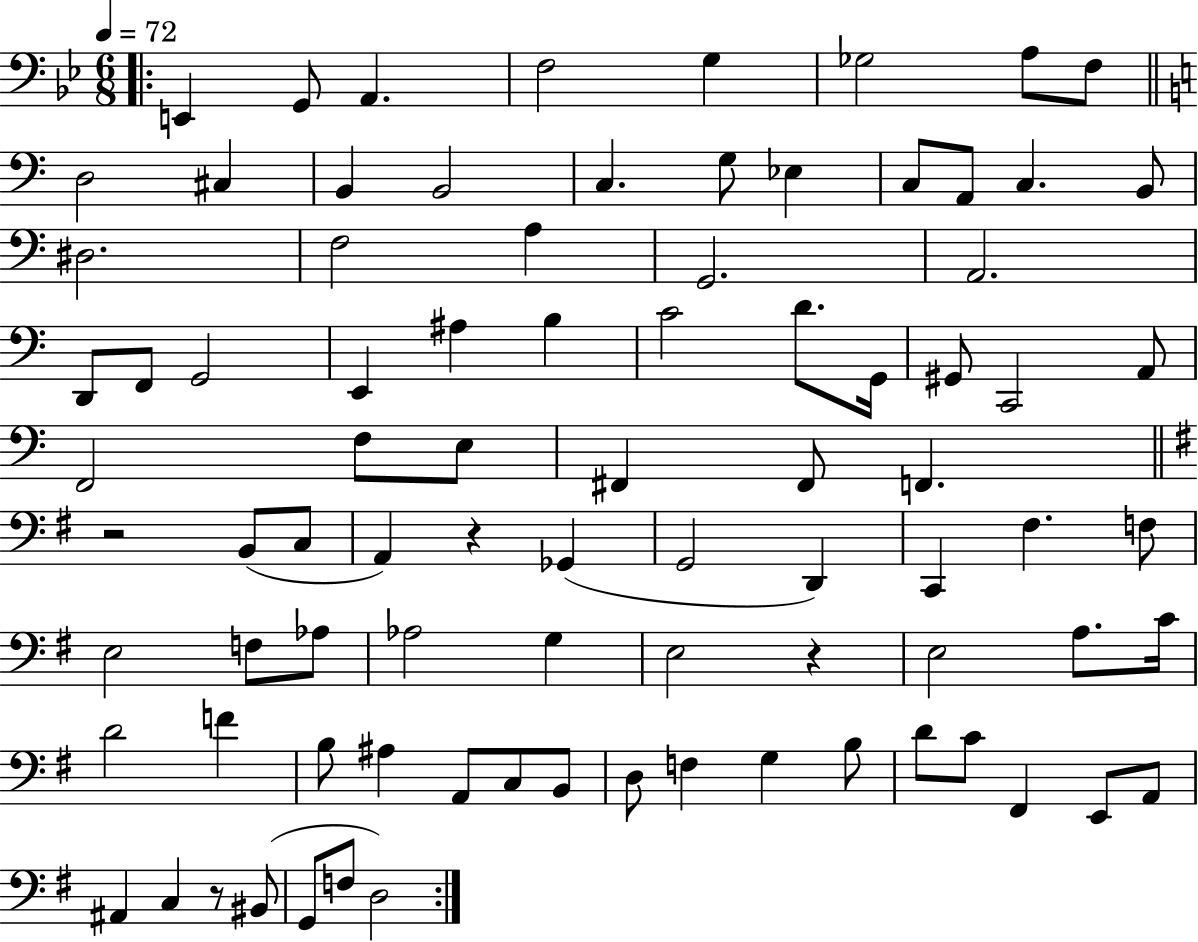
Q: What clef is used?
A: bass